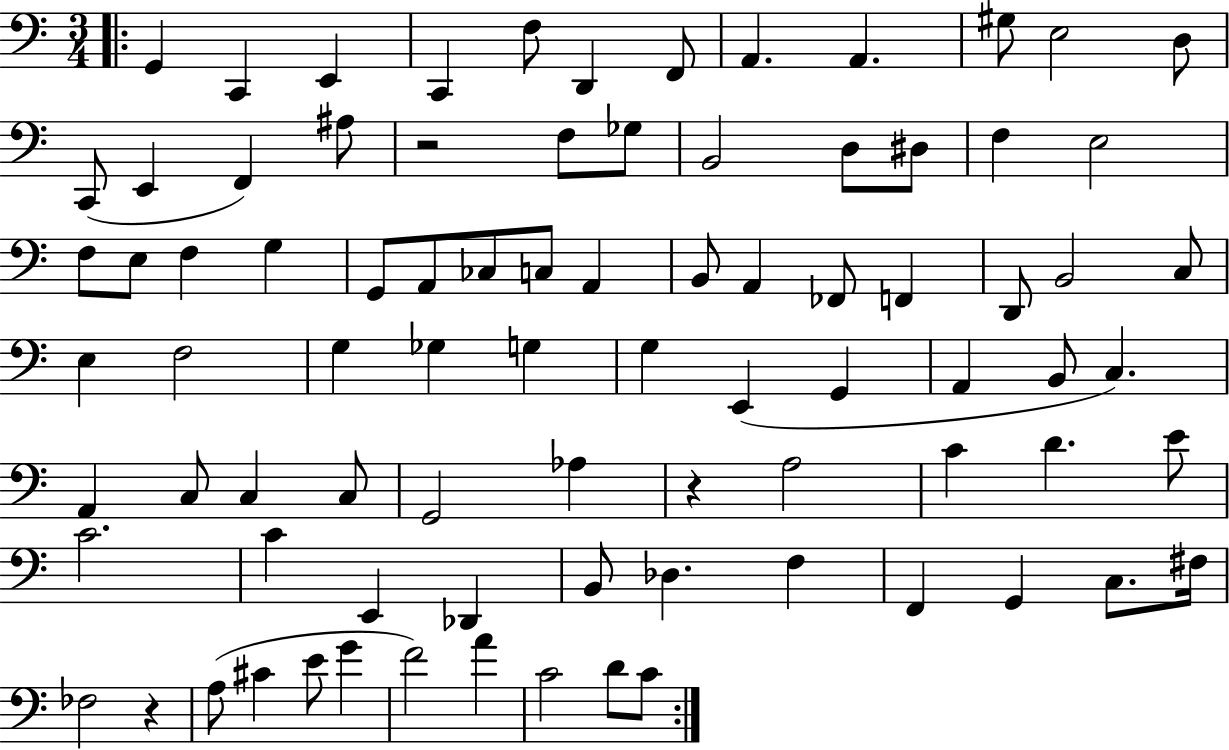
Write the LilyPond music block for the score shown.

{
  \clef bass
  \numericTimeSignature
  \time 3/4
  \key c \major
  \repeat volta 2 { \bar ".|:" g,4 c,4 e,4 | c,4 f8 d,4 f,8 | a,4. a,4. | gis8 e2 d8 | \break c,8( e,4 f,4) ais8 | r2 f8 ges8 | b,2 d8 dis8 | f4 e2 | \break f8 e8 f4 g4 | g,8 a,8 ces8 c8 a,4 | b,8 a,4 fes,8 f,4 | d,8 b,2 c8 | \break e4 f2 | g4 ges4 g4 | g4 e,4( g,4 | a,4 b,8 c4.) | \break a,4 c8 c4 c8 | g,2 aes4 | r4 a2 | c'4 d'4. e'8 | \break c'2. | c'4 e,4 des,4 | b,8 des4. f4 | f,4 g,4 c8. fis16 | \break fes2 r4 | a8( cis'4 e'8 g'4 | f'2) a'4 | c'2 d'8 c'8 | \break }
}